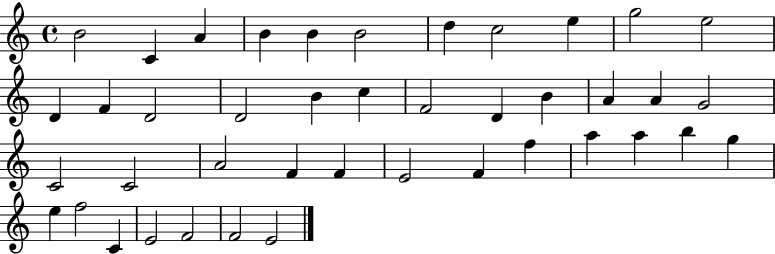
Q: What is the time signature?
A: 4/4